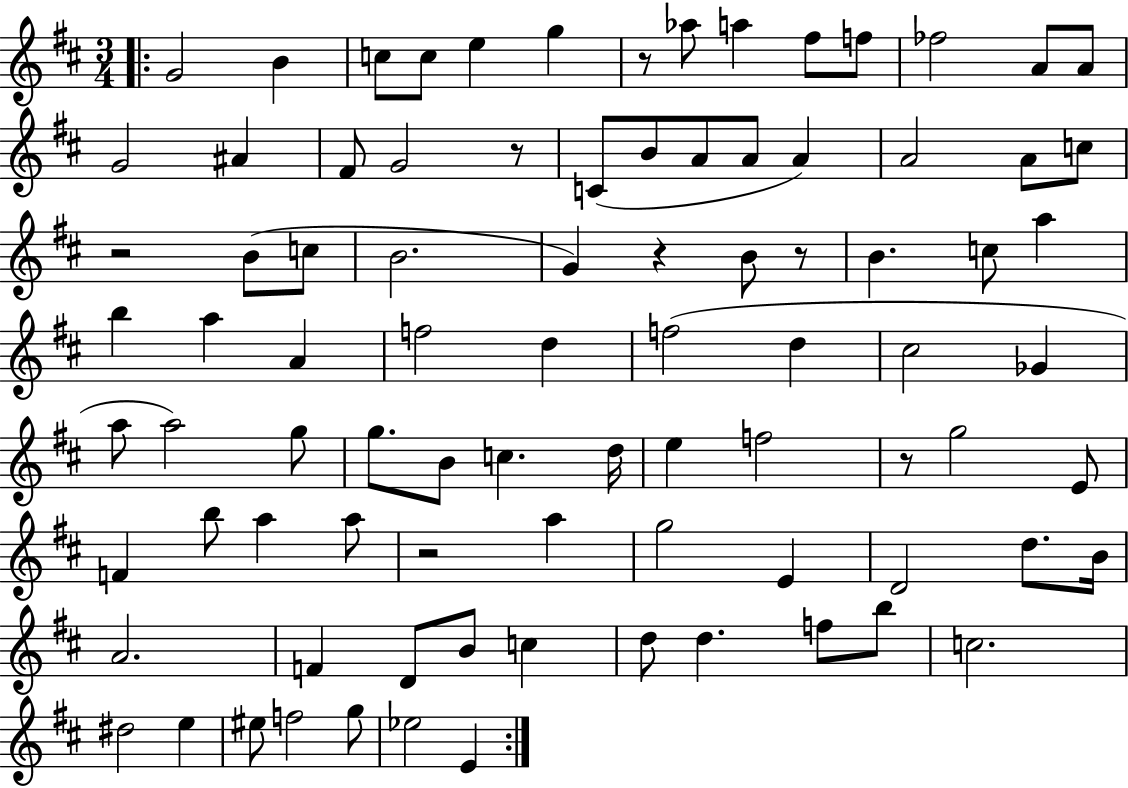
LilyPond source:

{
  \clef treble
  \numericTimeSignature
  \time 3/4
  \key d \major
  \repeat volta 2 { \bar ".|:" g'2 b'4 | c''8 c''8 e''4 g''4 | r8 aes''8 a''4 fis''8 f''8 | fes''2 a'8 a'8 | \break g'2 ais'4 | fis'8 g'2 r8 | c'8( b'8 a'8 a'8 a'4) | a'2 a'8 c''8 | \break r2 b'8( c''8 | b'2. | g'4) r4 b'8 r8 | b'4. c''8 a''4 | \break b''4 a''4 a'4 | f''2 d''4 | f''2( d''4 | cis''2 ges'4 | \break a''8 a''2) g''8 | g''8. b'8 c''4. d''16 | e''4 f''2 | r8 g''2 e'8 | \break f'4 b''8 a''4 a''8 | r2 a''4 | g''2 e'4 | d'2 d''8. b'16 | \break a'2. | f'4 d'8 b'8 c''4 | d''8 d''4. f''8 b''8 | c''2. | \break dis''2 e''4 | eis''8 f''2 g''8 | ees''2 e'4 | }
}